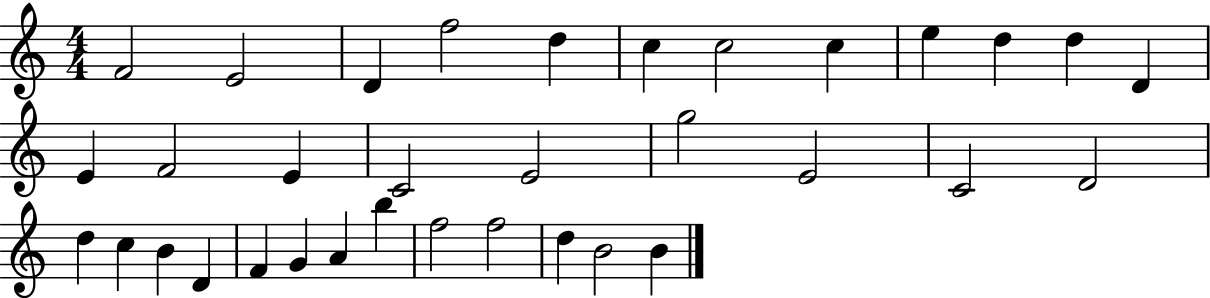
F4/h E4/h D4/q F5/h D5/q C5/q C5/h C5/q E5/q D5/q D5/q D4/q E4/q F4/h E4/q C4/h E4/h G5/h E4/h C4/h D4/h D5/q C5/q B4/q D4/q F4/q G4/q A4/q B5/q F5/h F5/h D5/q B4/h B4/q